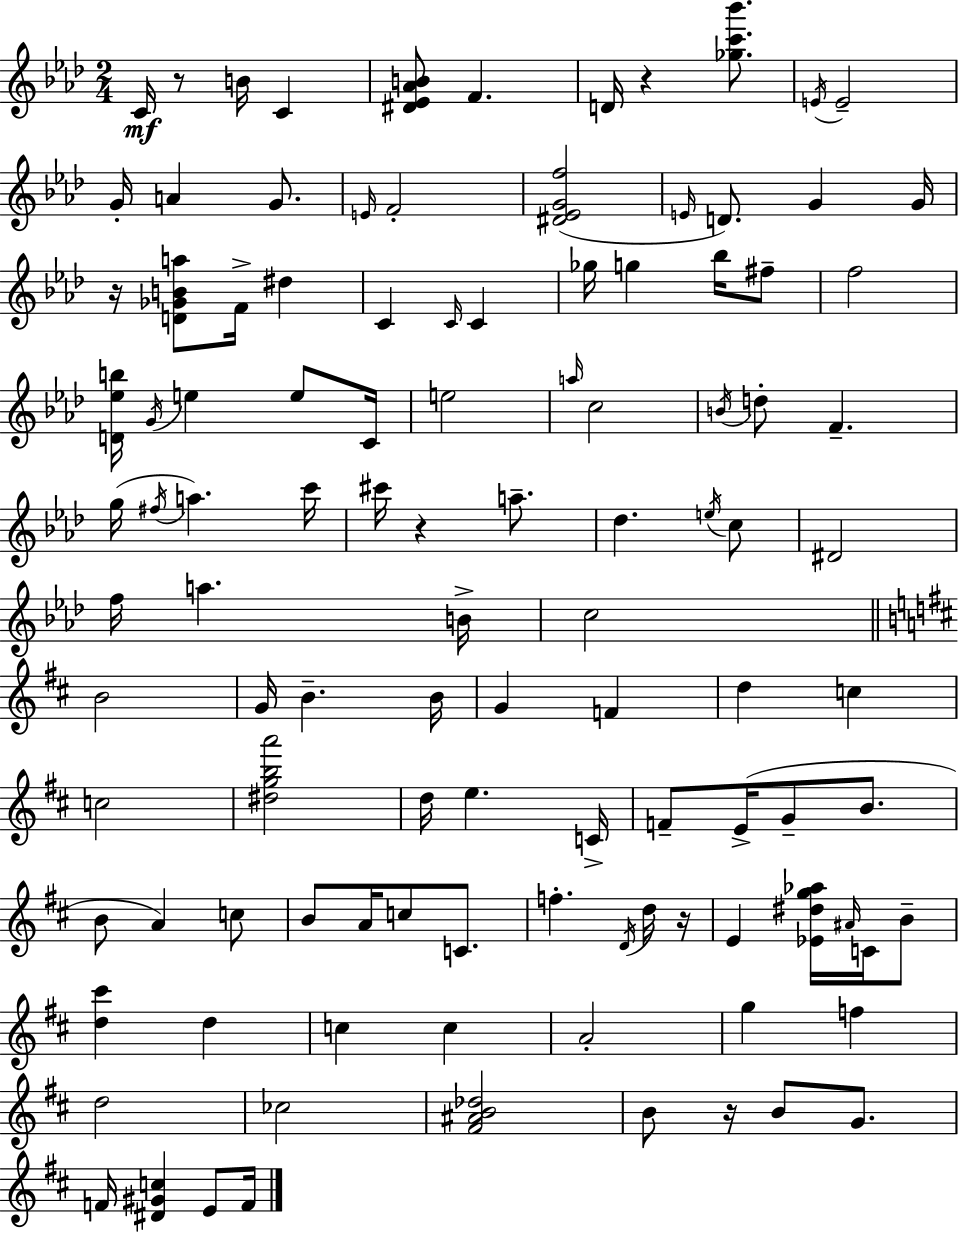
C4/s R/e B4/s C4/q [D#4,Eb4,Ab4,B4]/e F4/q. D4/s R/q [Gb5,C6,Bb6]/e. {E4/s} E4/h G4/s A4/q G4/e. {E4/s} F4/h [D#4,Eb4,G4,F5]/h {E4/s} D4/e. G4/q G4/s R/s [D4,Gb4,B4,A5]/e F4/s D#5/q C4/q {C4/s} C4/q Gb5/s G5/q Bb5/s F#5/e F5/h [D4,Eb5,B5]/s {G4/s} E5/q E5/e C4/s E5/h {A5/s} C5/h {B4/s} D5/e F4/q. G5/s {F#5/s} A5/q. C6/s C#6/s R/q A5/e. Db5/q. {E5/s} C5/e D#4/h F5/s A5/q. B4/s C5/h B4/h G4/s B4/q. B4/s G4/q F4/q D5/q C5/q C5/h [D#5,G5,B5,A6]/h D5/s E5/q. C4/s F4/e E4/s G4/e B4/e. B4/e A4/q C5/e B4/e A4/s C5/e C4/e. F5/q. {D4/s} D5/s R/s E4/q [Eb4,D#5,G5,Ab5]/s {A#4/s} C4/s B4/e [D5,C#6]/q D5/q C5/q C5/q A4/h G5/q F5/q D5/h Cb5/h [F#4,A#4,B4,Db5]/h B4/e R/s B4/e G4/e. F4/s [D#4,G#4,C5]/q E4/e F4/s